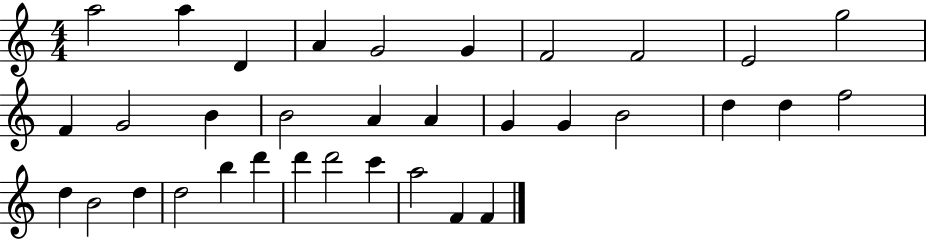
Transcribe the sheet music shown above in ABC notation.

X:1
T:
M:4/4
L:1/8
K:C
a4 a2 D2 | A2 G4 G2 | F4 F4 | E4 g4 |
F2 G4 B2 | B4 A2 A2 | G2 G2 B4 | d2 d2 f4 |
d2 B4 d2 | d4 b2 d'2 | d'2 d'4 c'2 | a4 F2 F2 |]